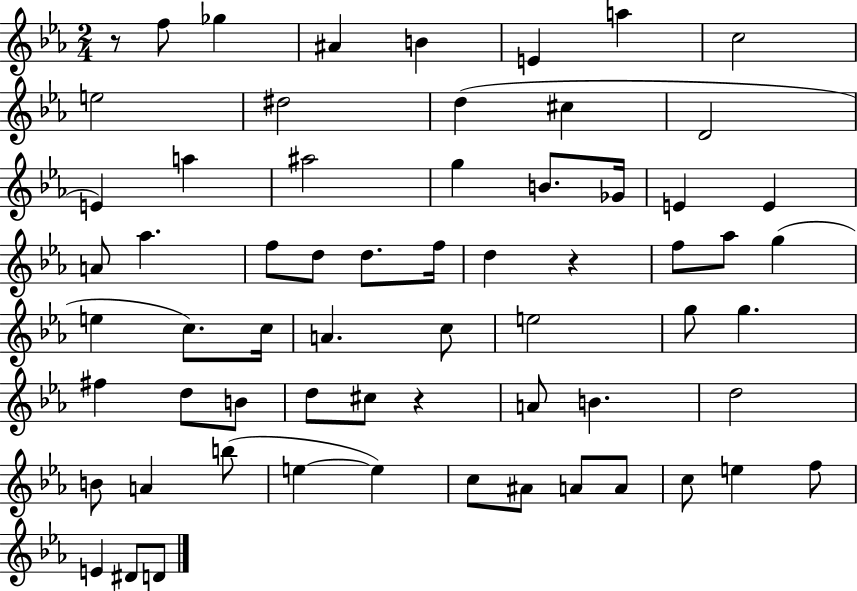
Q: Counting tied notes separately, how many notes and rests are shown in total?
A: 64